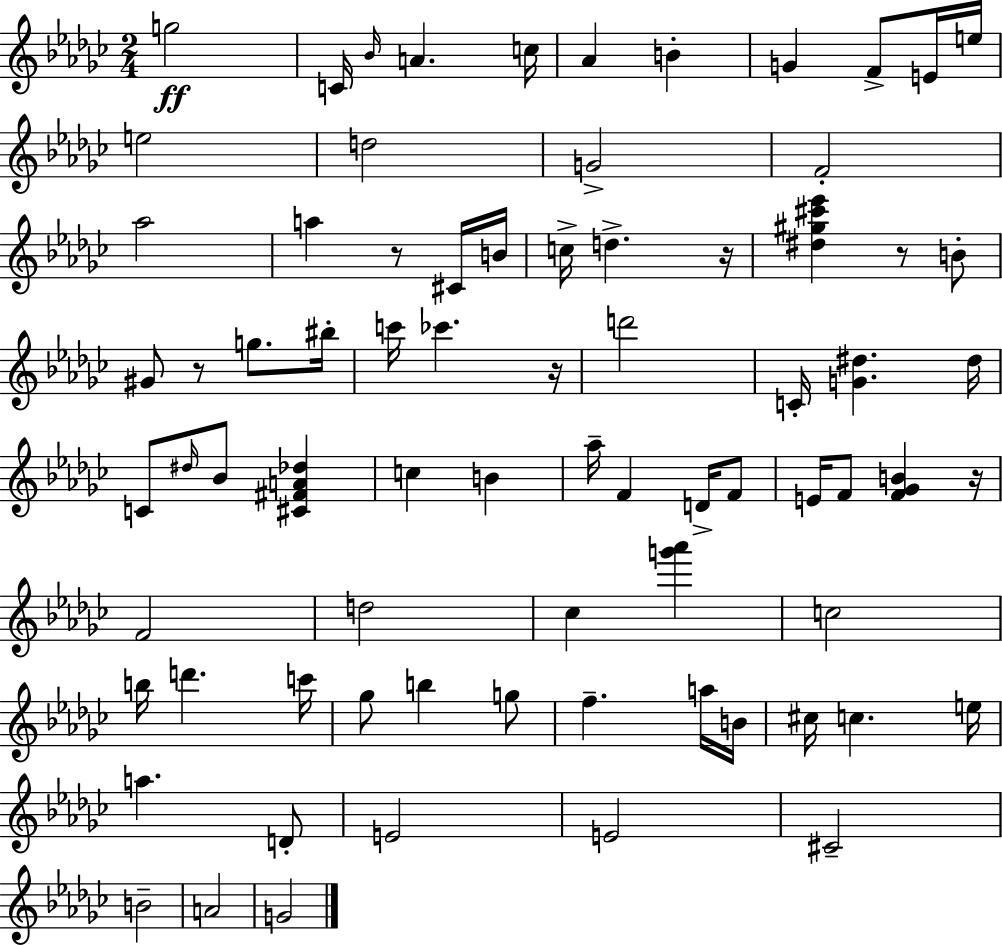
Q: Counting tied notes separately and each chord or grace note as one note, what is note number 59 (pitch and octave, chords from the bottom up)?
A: B4